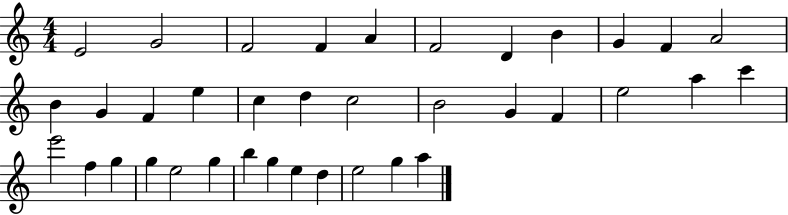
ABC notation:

X:1
T:
M:4/4
L:1/8
K:C
E4 G4 | F4 F2 A2 | F4 D2 B2 | G2 F2 A4 |
B2 G2 F2 e2 | c2 d2 c4 | B4 G2 F2 | e4 a2 c'2 |
e'4 f2 g2 | g2 e4 g2 | b2 g2 e2 d2 | e4 g2 a2 |]